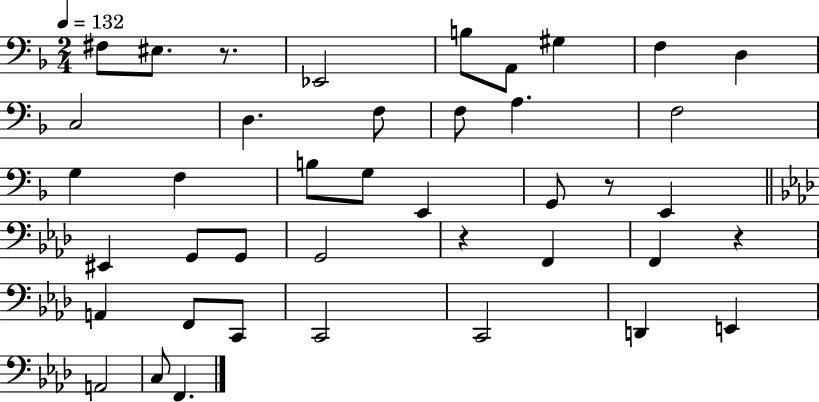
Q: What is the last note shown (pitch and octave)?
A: F2